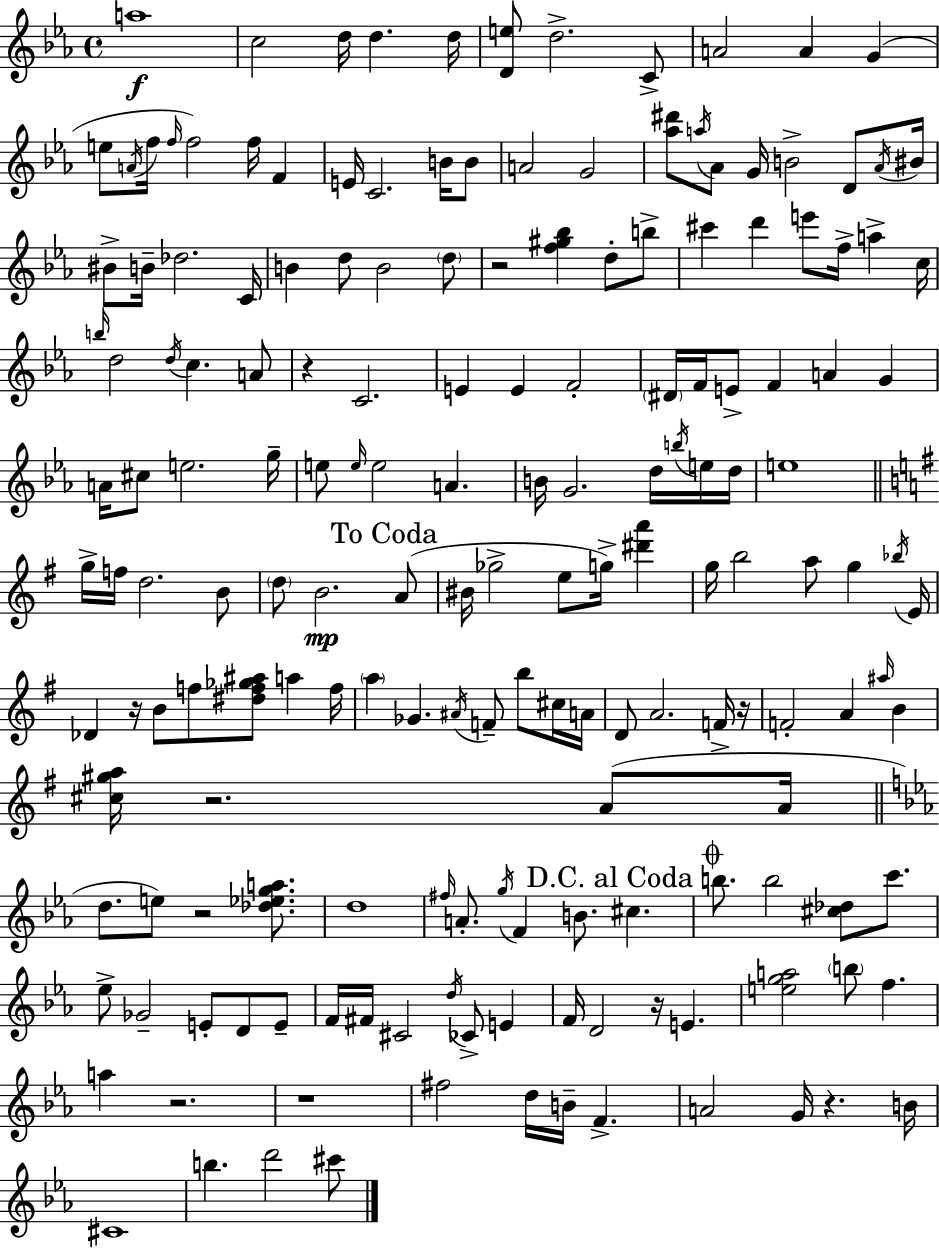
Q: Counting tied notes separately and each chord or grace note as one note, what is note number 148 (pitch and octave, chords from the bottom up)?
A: E4